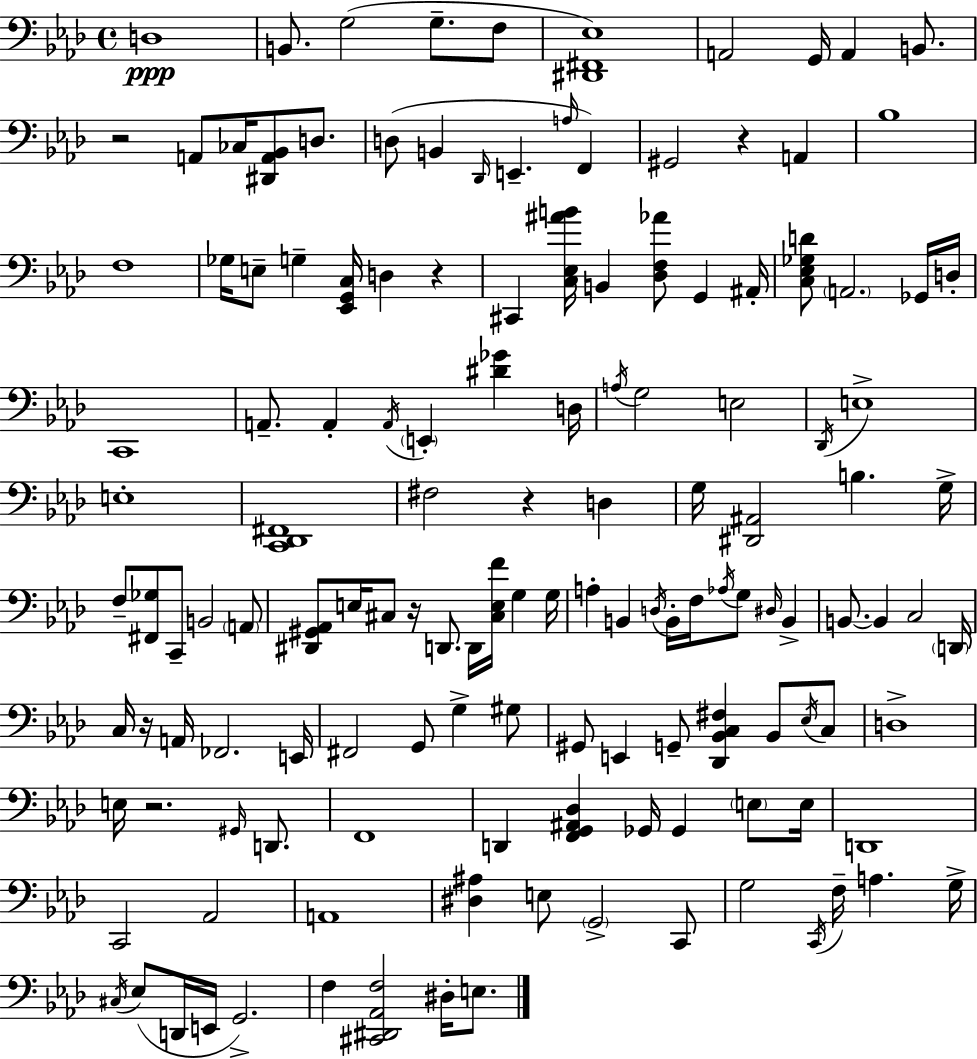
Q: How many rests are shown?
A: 7